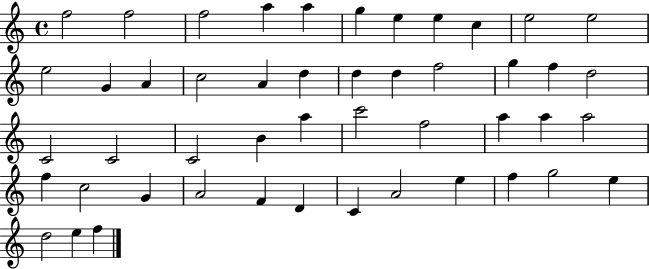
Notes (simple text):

F5/h F5/h F5/h A5/q A5/q G5/q E5/q E5/q C5/q E5/h E5/h E5/h G4/q A4/q C5/h A4/q D5/q D5/q D5/q F5/h G5/q F5/q D5/h C4/h C4/h C4/h B4/q A5/q C6/h F5/h A5/q A5/q A5/h F5/q C5/h G4/q A4/h F4/q D4/q C4/q A4/h E5/q F5/q G5/h E5/q D5/h E5/q F5/q